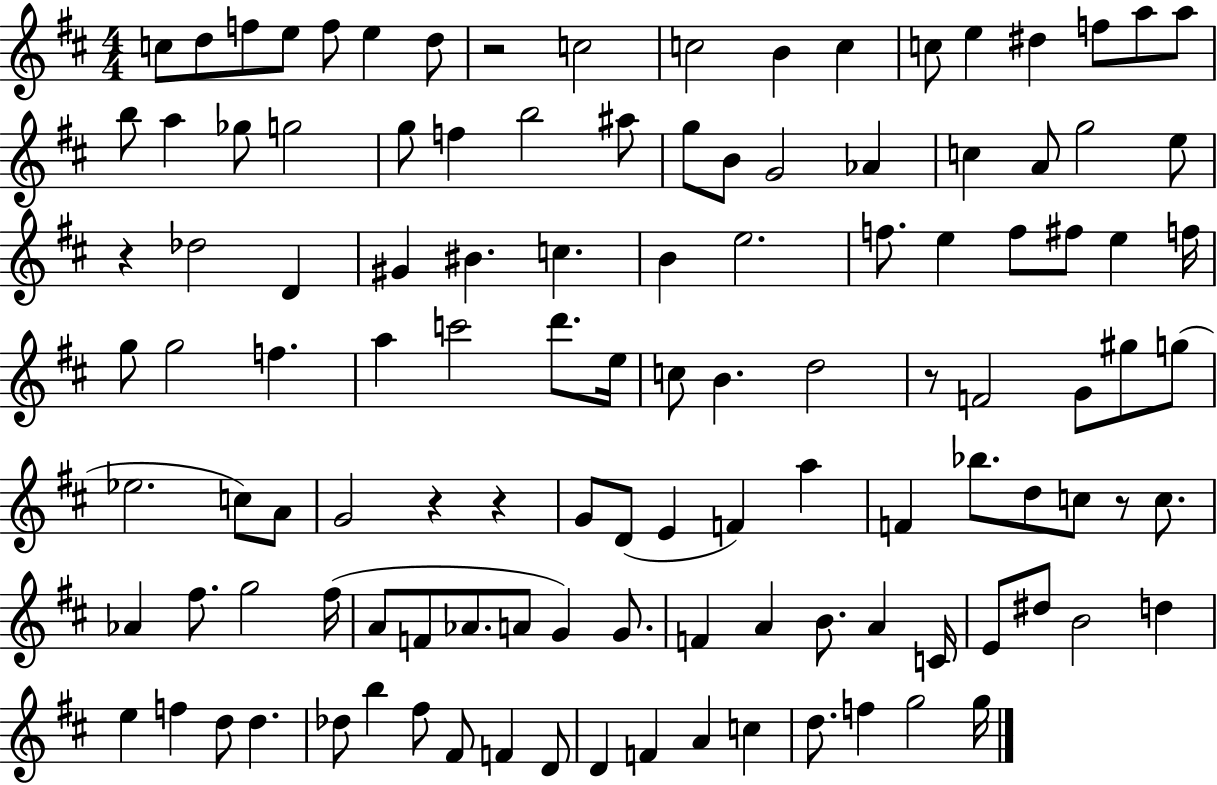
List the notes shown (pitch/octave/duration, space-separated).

C5/e D5/e F5/e E5/e F5/e E5/q D5/e R/h C5/h C5/h B4/q C5/q C5/e E5/q D#5/q F5/e A5/e A5/e B5/e A5/q Gb5/e G5/h G5/e F5/q B5/h A#5/e G5/e B4/e G4/h Ab4/q C5/q A4/e G5/h E5/e R/q Db5/h D4/q G#4/q B#4/q. C5/q. B4/q E5/h. F5/e. E5/q F5/e F#5/e E5/q F5/s G5/e G5/h F5/q. A5/q C6/h D6/e. E5/s C5/e B4/q. D5/h R/e F4/h G4/e G#5/e G5/e Eb5/h. C5/e A4/e G4/h R/q R/q G4/e D4/e E4/q F4/q A5/q F4/q Bb5/e. D5/e C5/e R/e C5/e. Ab4/q F#5/e. G5/h F#5/s A4/e F4/e Ab4/e. A4/e G4/q G4/e. F4/q A4/q B4/e. A4/q C4/s E4/e D#5/e B4/h D5/q E5/q F5/q D5/e D5/q. Db5/e B5/q F#5/e F#4/e F4/q D4/e D4/q F4/q A4/q C5/q D5/e. F5/q G5/h G5/s